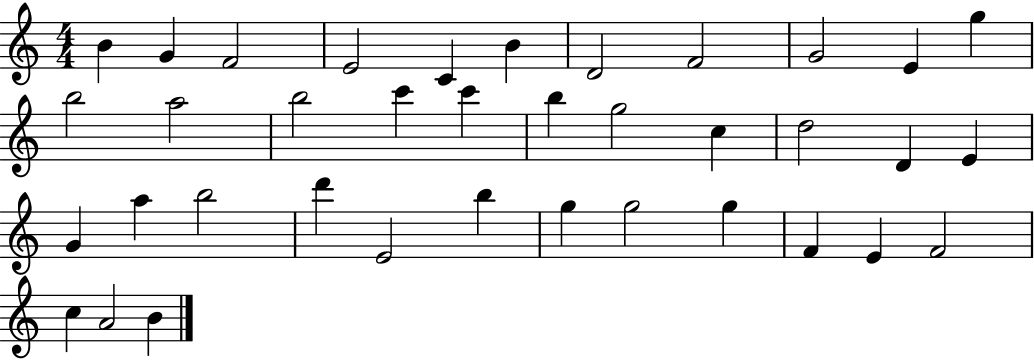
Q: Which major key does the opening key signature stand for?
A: C major